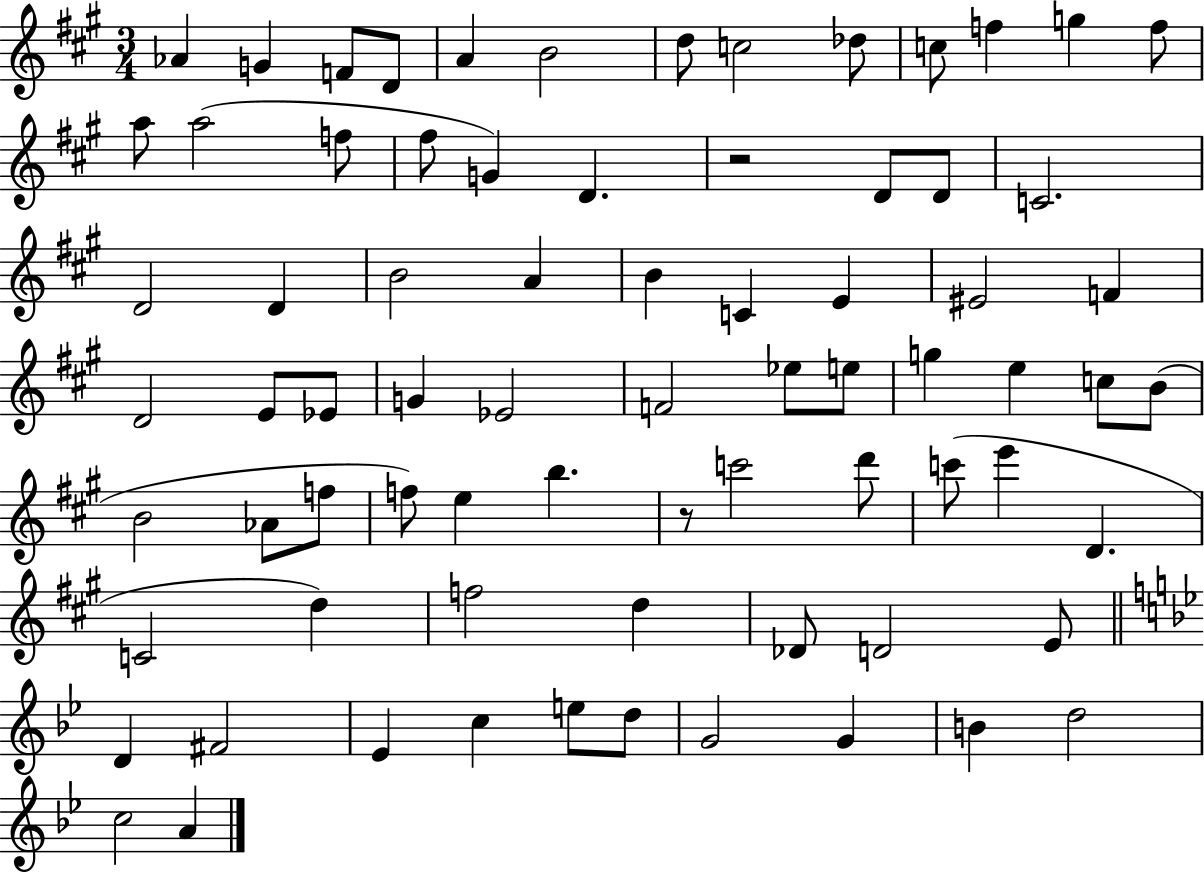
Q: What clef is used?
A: treble